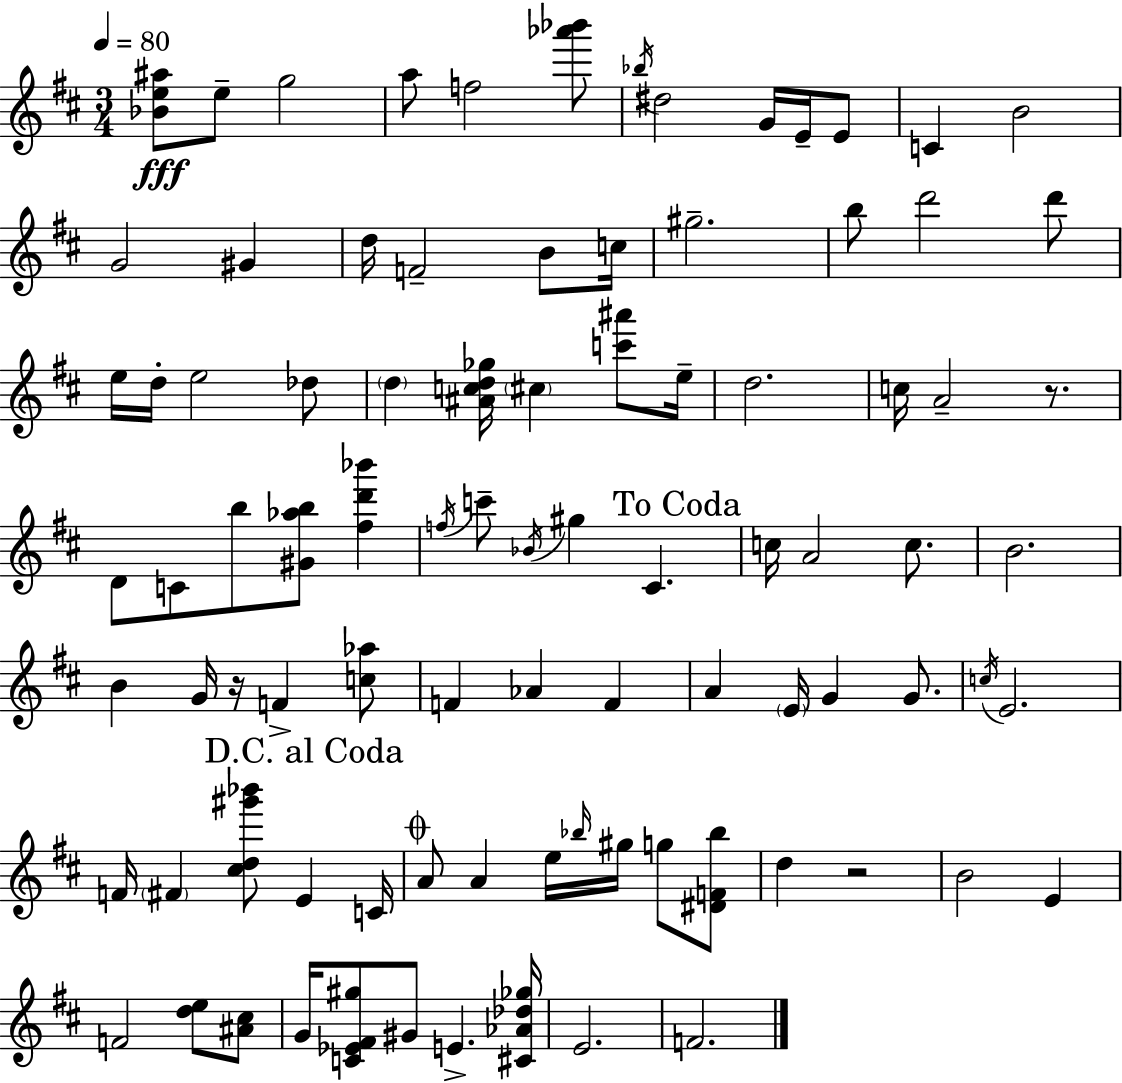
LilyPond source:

{
  \clef treble
  \numericTimeSignature
  \time 3/4
  \key d \major
  \tempo 4 = 80
  <bes' e'' ais''>8\fff e''8-- g''2 | a''8 f''2 <aes''' bes'''>8 | \acciaccatura { bes''16 } dis''2 g'16 e'16-- e'8 | c'4 b'2 | \break g'2 gis'4 | d''16 f'2-- b'8 c''16 | gis''2.-- | b''8 d'''2 d'''8 | \break e''16 d''16-. e''2 des''8 | \parenthesize d''4 <ais' c'' d'' ges''>16 \parenthesize cis''4 <c''' ais'''>8 e''16-- | d''2. | c''16 a'2-- r8. | \break d'8 c'8 b''8 <gis' aes'' b''>8 <fis'' d''' bes'''>4 | \acciaccatura { f''16 } c'''8-- \acciaccatura { bes'16 } gis''4 cis'4. | \once \override Score.RehearsalMark.break-visibility = #begin-of-line-invisible \once \override Score.RehearsalMark.self-alignment-X = #RIGHT \mark "To Coda" c''16 a'2 c''8. | b'2. | \break b'4 g'16 r16 f'4-> <c'' aes''>8 | f'4 aes'4 f'4 | a'4 \parenthesize e'16 g'4 g'8. | \acciaccatura { c''16 } e'2. | \break f'16 \parenthesize fis'4 <cis'' d'' gis''' bes'''>8 e'4 c'16 | \once \override Score.RehearsalMark.break-visibility = #begin-of-line-invisible \once \override Score.RehearsalMark.self-alignment-X = #RIGHT \mark "D.C. al Coda" <>^\markup { \musicglyph "scripts.coda" } a'8 a'4 e''16 \grace { bes''16 } gis''16 g''8 <dis' f' bes''>8 | d''4 r2 | b'2 e'4 | \break f'2 <d'' e''>8 <ais' cis''>8 | g'16 <c' ees' fis' gis''>8 gis'8 e'4.-> <cis' aes' des'' ges''>16 | e'2. | f'2. | \break \bar "|."
}